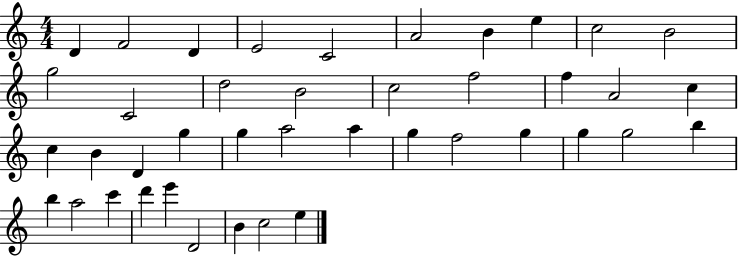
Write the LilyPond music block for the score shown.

{
  \clef treble
  \numericTimeSignature
  \time 4/4
  \key c \major
  d'4 f'2 d'4 | e'2 c'2 | a'2 b'4 e''4 | c''2 b'2 | \break g''2 c'2 | d''2 b'2 | c''2 f''2 | f''4 a'2 c''4 | \break c''4 b'4 d'4 g''4 | g''4 a''2 a''4 | g''4 f''2 g''4 | g''4 g''2 b''4 | \break b''4 a''2 c'''4 | d'''4 e'''4 d'2 | b'4 c''2 e''4 | \bar "|."
}